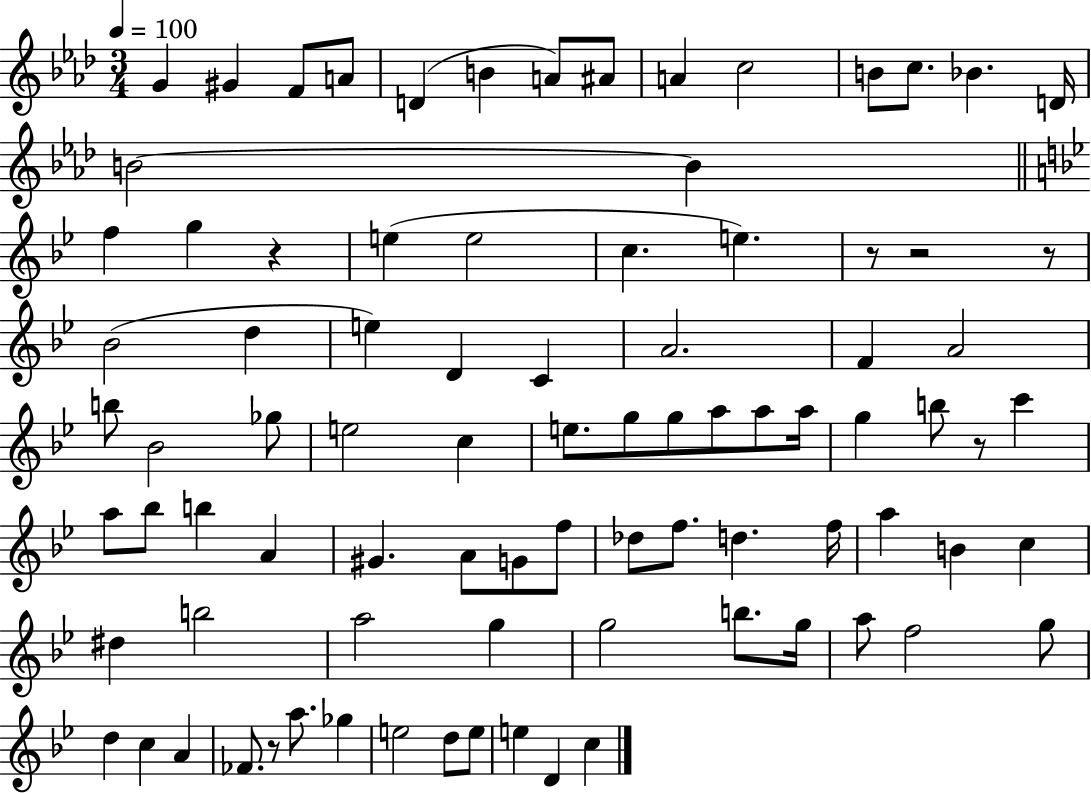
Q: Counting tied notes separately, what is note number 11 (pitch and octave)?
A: B4